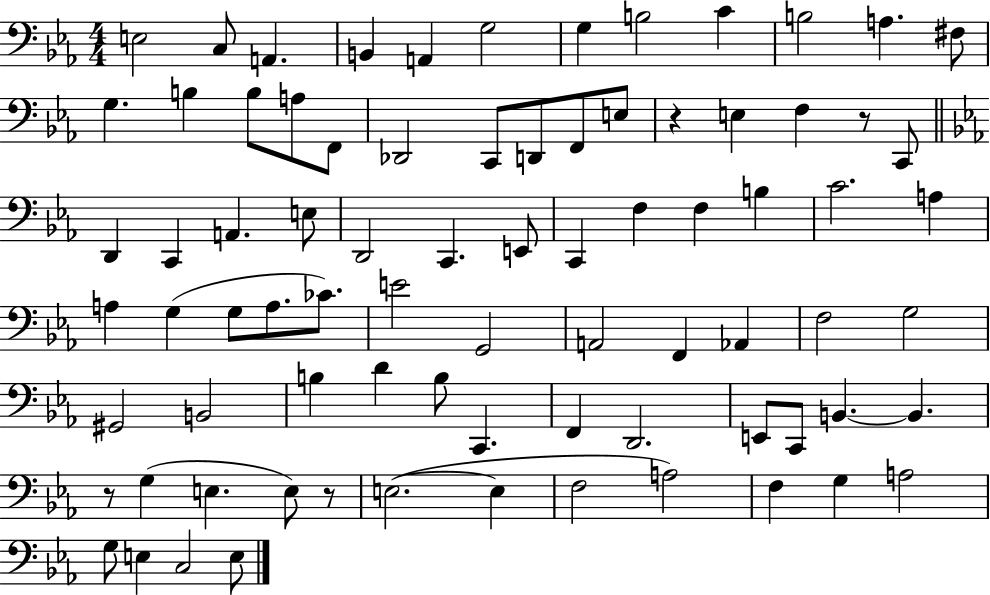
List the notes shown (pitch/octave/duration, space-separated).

E3/h C3/e A2/q. B2/q A2/q G3/h G3/q B3/h C4/q B3/h A3/q. F#3/e G3/q. B3/q B3/e A3/e F2/e Db2/h C2/e D2/e F2/e E3/e R/q E3/q F3/q R/e C2/e D2/q C2/q A2/q. E3/e D2/h C2/q. E2/e C2/q F3/q F3/q B3/q C4/h. A3/q A3/q G3/q G3/e A3/e. Cb4/e. E4/h G2/h A2/h F2/q Ab2/q F3/h G3/h G#2/h B2/h B3/q D4/q B3/e C2/q. F2/q D2/h. E2/e C2/e B2/q. B2/q. R/e G3/q E3/q. E3/e R/e E3/h. E3/q F3/h A3/h F3/q G3/q A3/h G3/e E3/q C3/h E3/e